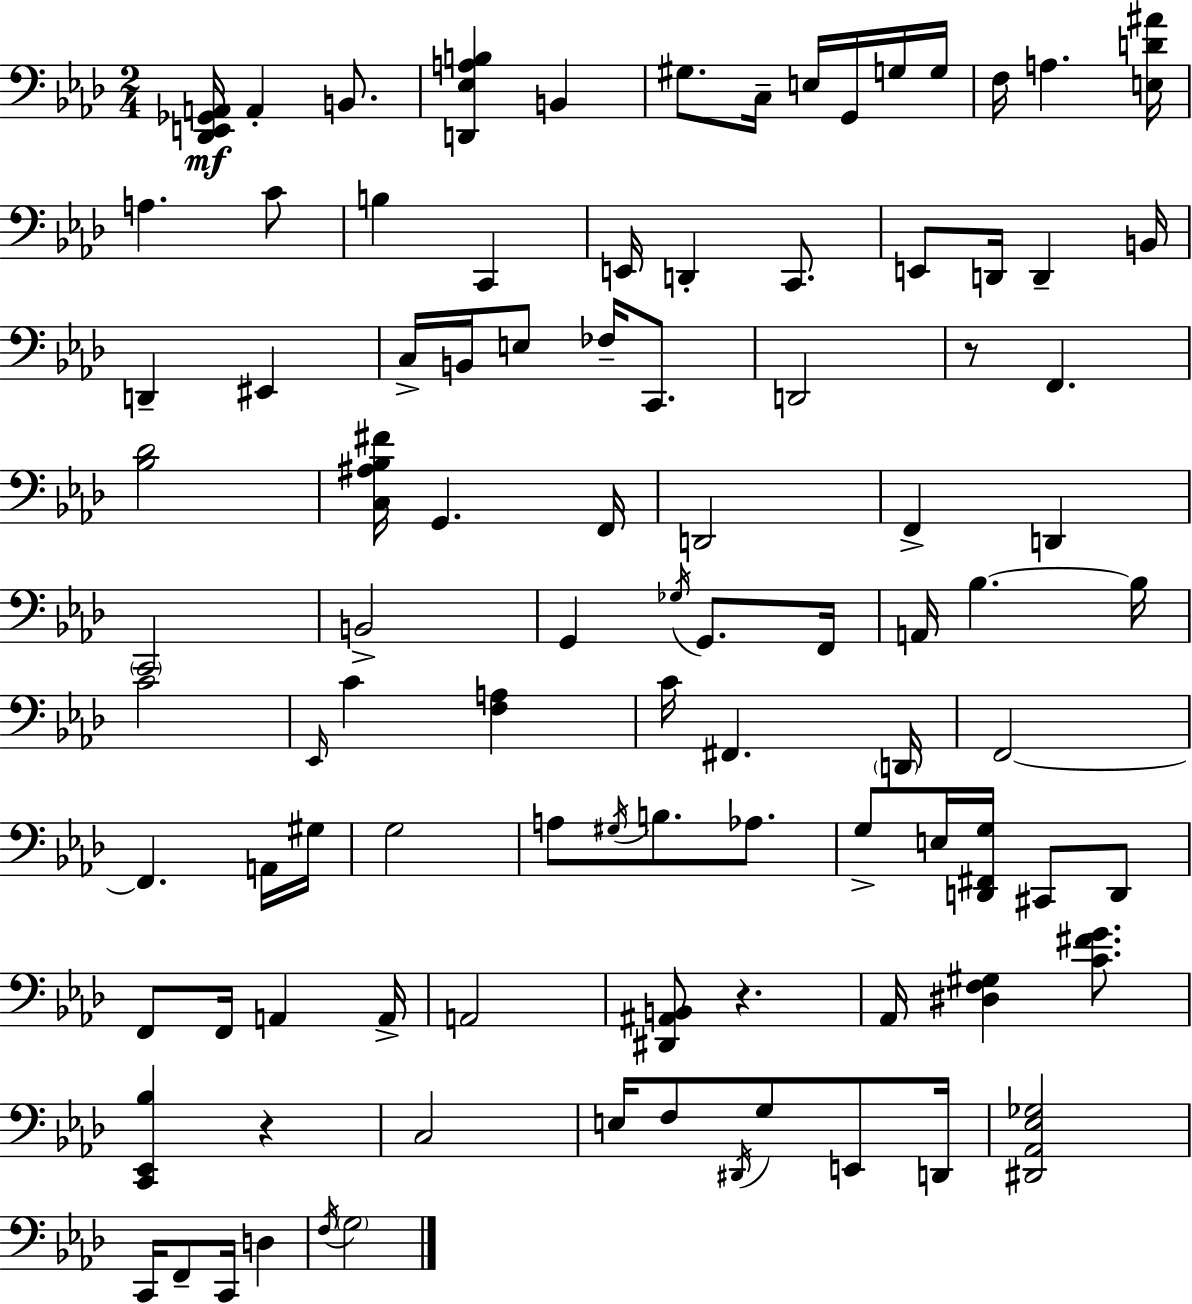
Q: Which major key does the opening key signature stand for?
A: Ab major